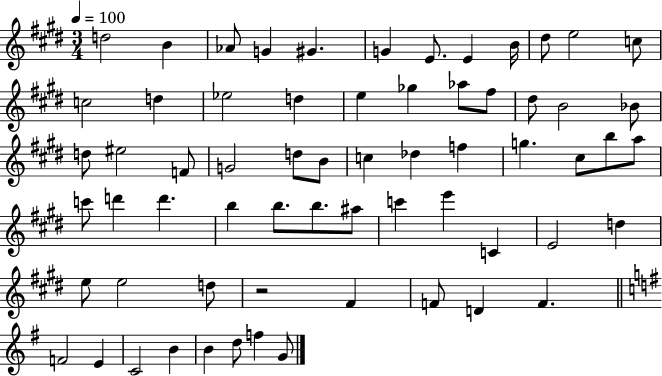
D5/h B4/q Ab4/e G4/q G#4/q. G4/q E4/e. E4/q B4/s D#5/e E5/h C5/e C5/h D5/q Eb5/h D5/q E5/q Gb5/q Ab5/e F#5/e D#5/e B4/h Bb4/e D5/e E#5/h F4/e G4/h D5/e B4/e C5/q Db5/q F5/q G5/q. C#5/e B5/e A5/e C6/e D6/q D6/q. B5/q B5/e. B5/e. A#5/e C6/q E6/q C4/q E4/h D5/q E5/e E5/h D5/e R/h F#4/q F4/e D4/q F4/q. F4/h E4/q C4/h B4/q B4/q D5/e F5/q G4/e